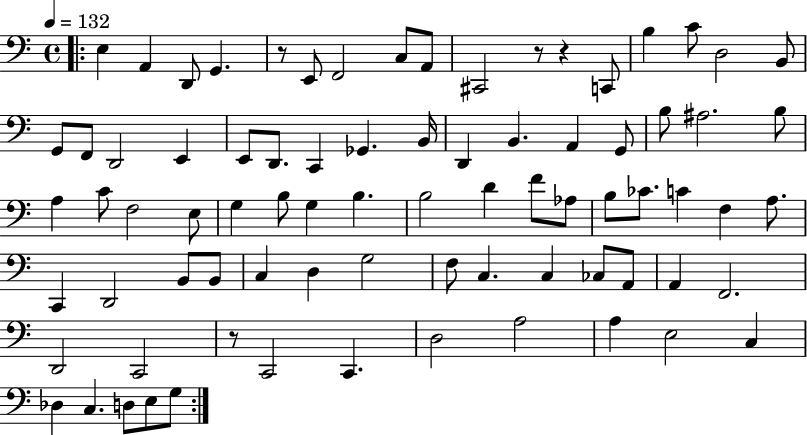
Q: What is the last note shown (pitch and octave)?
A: G3